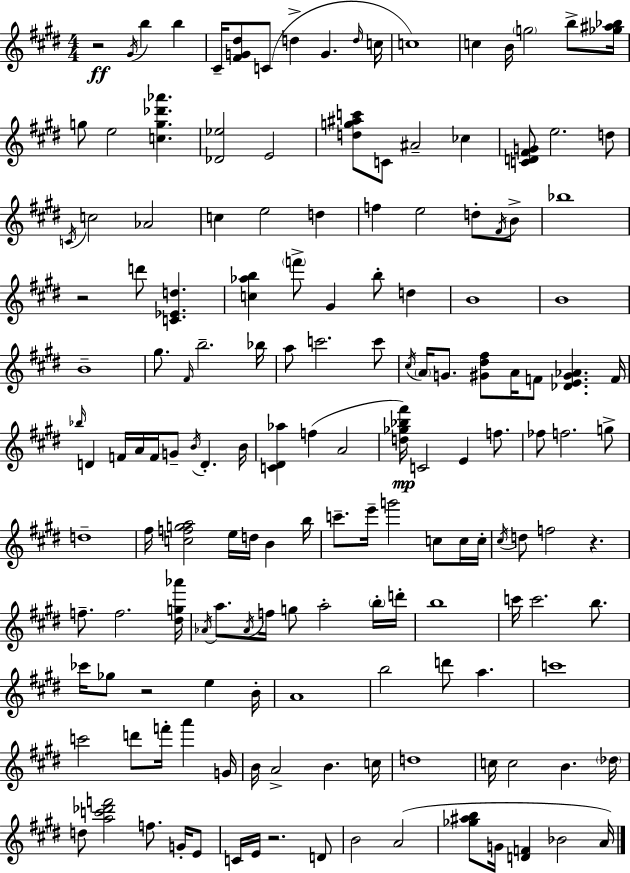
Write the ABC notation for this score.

X:1
T:
M:4/4
L:1/8
K:E
!ff!z4 {/G/2} b2 b2 | !tenuto!C/2 [F=Gd] (=C !accent!=d2 =G3 {=d/2} =c/2 | =c8) | =c2 B/2 =g4 !accent!b [_g^a_b]/2 |
=g e4 [=c=g_d'_a']3 | [_D_e]4 =E4 | [=d=g^a=c'] =C !tenuto!^A4 _c2 | [=C=DF=G] e6 =d |
{/=C/2} =c4 _A4 | =c2 e4 =d2 | =f2 e4 .=d {/^F/2} !accent!B | _b8 |
z4 =d' [=C_E=d]3 | [=c_ab]2 !accent!=f' G2 .b =d2 | B8 | B8 |
!tenuto!B8 | g3/2 {F/2} !tenuto!b6 _b/2 | a =c'6 =c' | {/c/2} A/2 =G3/2 [^Gdf] A/2 =F [_DE^G_A]3 =F/2 |
{_b/2} =D2 =F/2 A/2 =F/2 !tenuto!=G {/=B/2} .=D3 =B/2 | [=CD_a]2 (=f2 =A4 | !mp![=d_g_bf']/2) =C4 E2 =f3/2 | _f =f6 !accent!=g |
!tenuto!=d8 | f/2 [=c=f=ga]4 e/2 =d/2 B2 b/2 | !tenuto!=c'3/2 !tenuto!e'/2 =g'4 =c =c/2 .=c/2 | {/c/2} =d =f4 z3 |
!tenuto!=f3/2 =f6 [d=g_a']/2 | {/_A/2} =a3/2 {/_A/2} =f/2 =g .=a4 .b/2 .=d'/2 | b8 | =c'/2 =c'6 b3/2 |
_c'/2 _g z4 e2 .B/2 | A8 | b4 =d' a3 | =c'8 |
=c'4 =d' .=f'/2 a'2 =G/2 | B/2 !accent!A4 B3 =c/2 | =d8 | =c/2 =c4 B3 _d/2 |
=d [a=c'_d'=f']4 =f3/2 .=G/2 E | =C/2 E/2 z6 =D | B4 (A4 | [_g^ab] =G/2 [=D=F]2 _B4 =A/2) |]